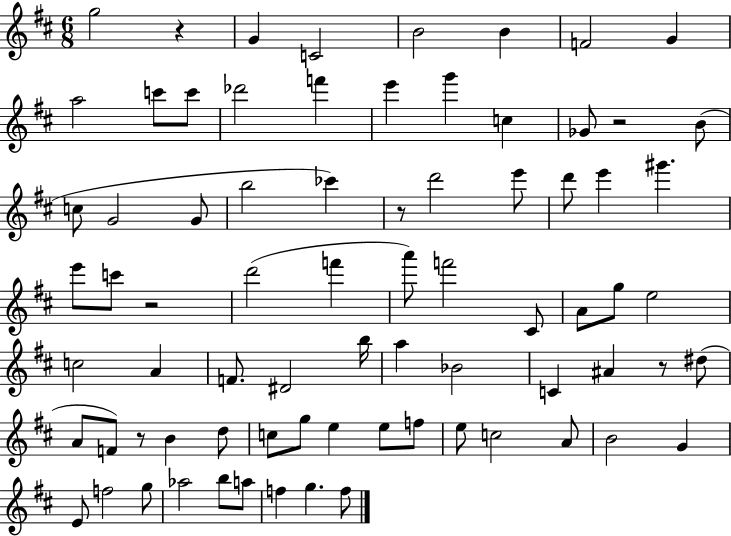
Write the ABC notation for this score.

X:1
T:
M:6/8
L:1/8
K:D
g4 z2 | G2 =C4 | B4 B2 | =F4 G2 |
a4 =c' =c' | _d'4 =f'2 | e'2 g'2 =c2 | _G z4 (B |
=c G4 G | b4 _c'2) | z d'4 e' | d' e'2 ^g'3 |
e' =c' z4 | (d'4 =f'2 | a') =f'4 C | A g e4 |
=c4 A2 | =F3/2 ^D4 b/2 | a2 _B4 | =C2 ^A2 z (^d |
A =F) z B2 d | =c g e2 e =f | e =c4 A | B4 G2 |
E =f4 g | _a4 b =a | =f2 g3 =f |]